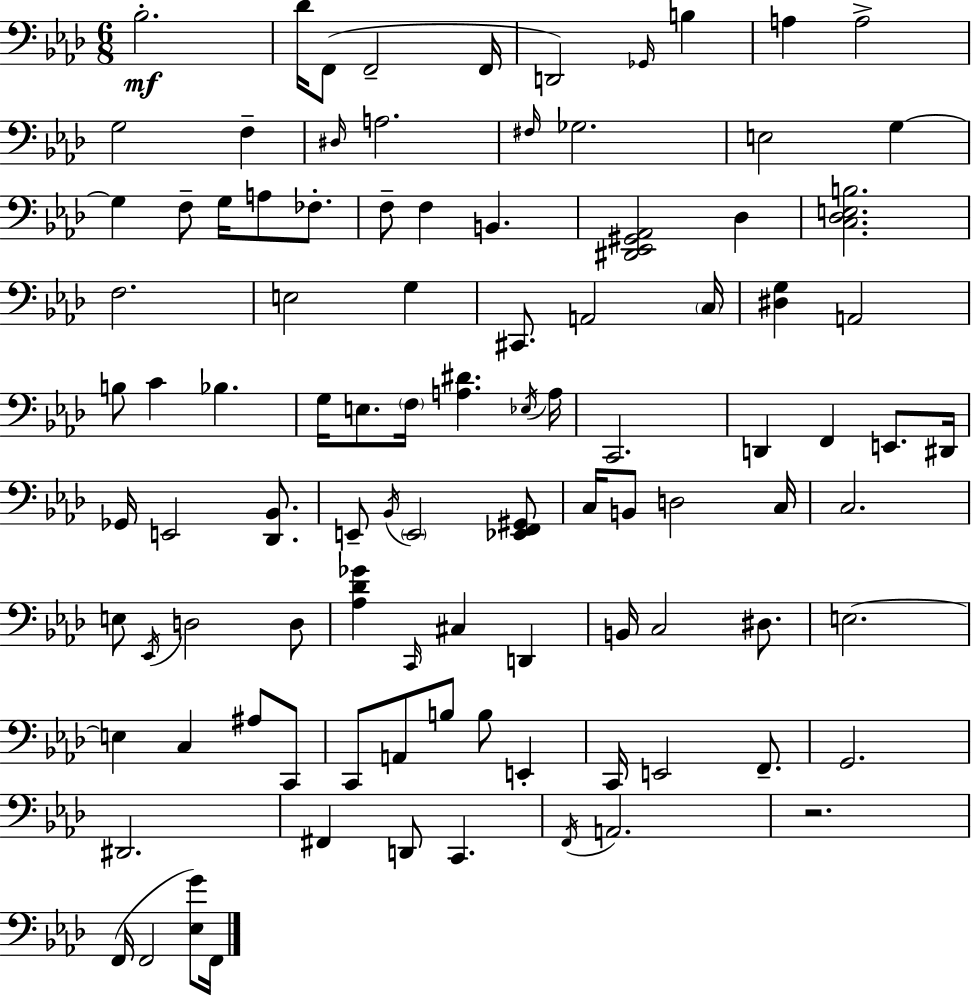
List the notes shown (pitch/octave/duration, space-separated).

Bb3/h. Db4/s F2/e F2/h F2/s D2/h {Gb2/s} B3/q A3/q A3/h G3/h F3/q {D#3/s} A3/h. {F#3/s} Gb3/h. E3/h G3/q G3/q F3/e G3/s A3/e Fb3/e. F3/e F3/q B2/q. [D#2,Eb2,G#2,Ab2]/h Db3/q [C3,Db3,E3,B3]/h. F3/h. E3/h G3/q C#2/e. A2/h C3/s [D#3,G3]/q A2/h B3/e C4/q Bb3/q. G3/s E3/e. F3/s [A3,D#4]/q. {Eb3/s} A3/s C2/h. D2/q F2/q E2/e. D#2/s Gb2/s E2/h [Db2,Bb2]/e. E2/e {Bb2/s} E2/h [Eb2,F2,G#2]/e C3/s B2/e D3/h C3/s C3/h. E3/e {Eb2/s} D3/h D3/e [Ab3,Db4,Gb4]/q {C2/s} C#3/q D2/q B2/s C3/h D#3/e. E3/h. E3/q C3/q A#3/e C2/e C2/e A2/e B3/e B3/e E2/q C2/s E2/h F2/e. G2/h. D#2/h. F#2/q D2/e C2/q. {F2/s} A2/h. R/h. F2/s F2/h [Eb3,G4]/e F2/s